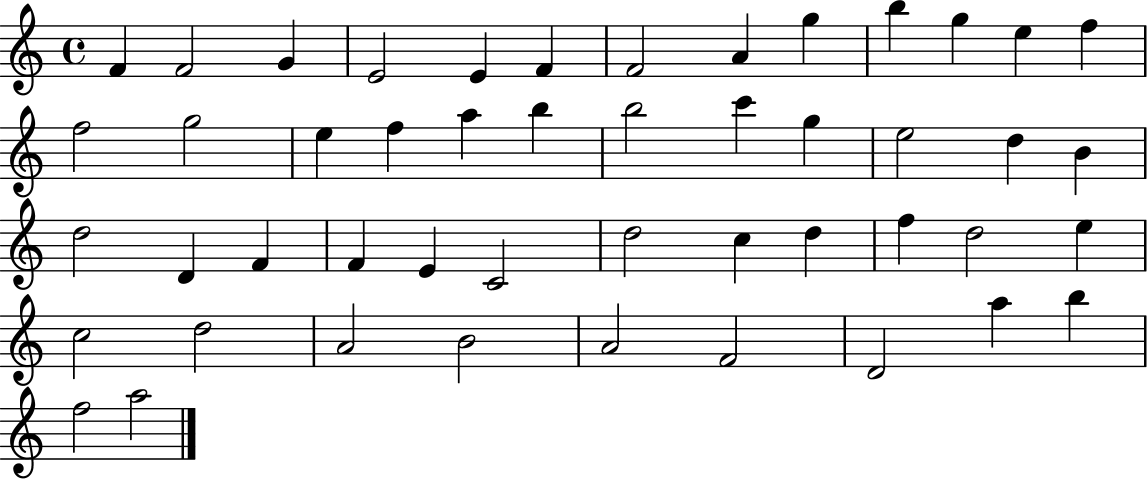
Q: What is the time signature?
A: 4/4